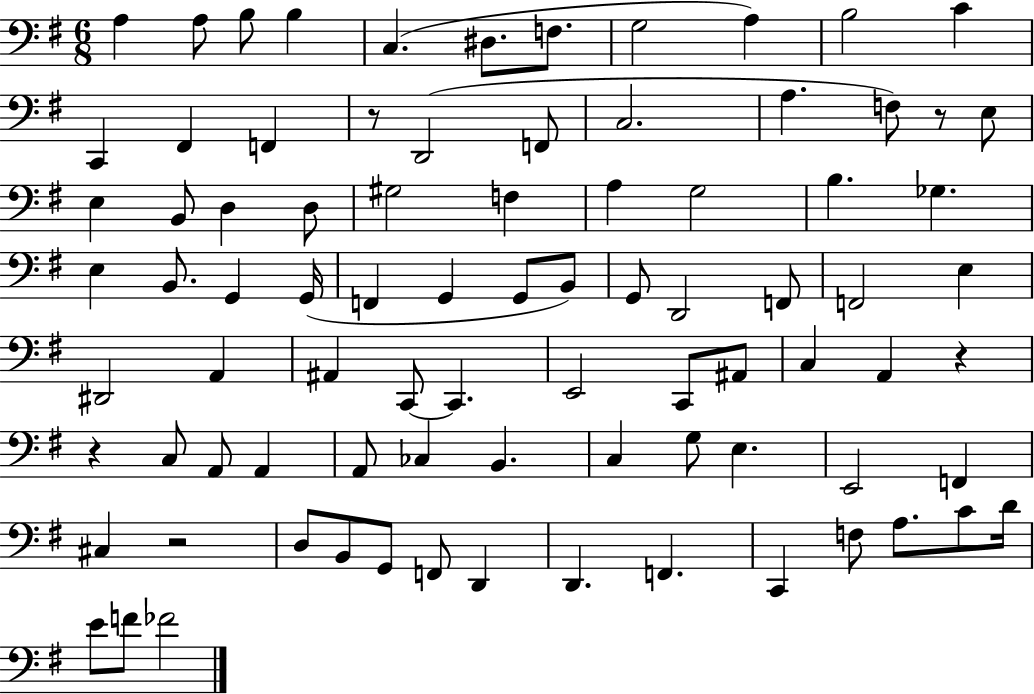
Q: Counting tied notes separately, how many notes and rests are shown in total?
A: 85